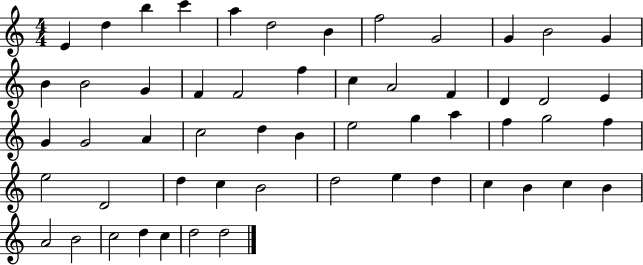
{
  \clef treble
  \numericTimeSignature
  \time 4/4
  \key c \major
  e'4 d''4 b''4 c'''4 | a''4 d''2 b'4 | f''2 g'2 | g'4 b'2 g'4 | \break b'4 b'2 g'4 | f'4 f'2 f''4 | c''4 a'2 f'4 | d'4 d'2 e'4 | \break g'4 g'2 a'4 | c''2 d''4 b'4 | e''2 g''4 a''4 | f''4 g''2 f''4 | \break e''2 d'2 | d''4 c''4 b'2 | d''2 e''4 d''4 | c''4 b'4 c''4 b'4 | \break a'2 b'2 | c''2 d''4 c''4 | d''2 d''2 | \bar "|."
}